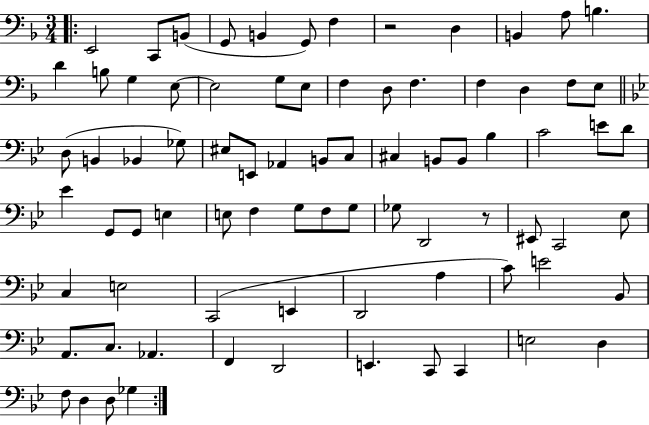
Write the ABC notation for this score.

X:1
T:
M:3/4
L:1/8
K:F clef=bass
|: E,,4 C,, (=B,, | G,, =B,,2 G,,) F,2 | z4 D,2 | =B,,2 A, =B,3 |
D2 =B, G,2 E,- | E,4 G, E, | F,2 D, F,3 | F,2 D,2 F, E, ||
K:Bb clef=bass
(D, =B,,2 _B,,2 _G,) | ^E, =E,, _A,,2 =B,, C, | ^C,2 =B,, =B,, _B,2 | C4 =E D |
E2 G,, G,, =E,2 | =E, F,2 G, F, G, | _G, D,,4 z | ^E,, C,,4 _E, |
C,2 =E,4 | (C,,4 =E,,2 | D,,4 A,2 | C) =E4 B,, |
A,,3/2 C,3/2 _A,,3 | F,,2 D,,4 | =E,,3 C,, C,,2 | =E,4 D,2 |
F, D,2 D, _G,2 :|